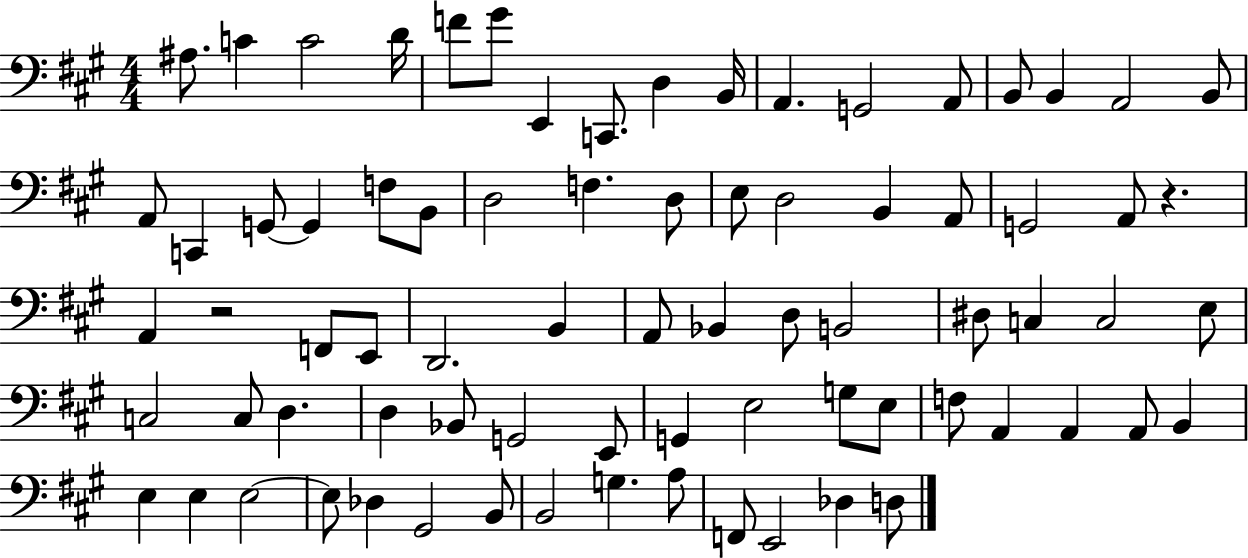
X:1
T:
M:4/4
L:1/8
K:A clef=bass
^A,3/2 =C2 =C4 D/2 | =F G E,,2 =C,,3/2 D,2 B,,/2 | A,,3 =G,,4 A,, | B,, B,,2 A,,4 B,, |
A,, =C,,2 =G,,- =G,,2 =F, B,, | D,4 =F,3 D, | E, D,4 B,,2 A,, | =G,,4 A,, z3 |
A,,2 z4 =F,, E,, | D,,6 B,,2 | A,, _B,,2 D, =B,,4 | ^D, =C,2 =C,4 E, |
=C,4 =C, D,3 | D,2 _B,, =G,,4 E,, | =G,,2 E,4 =G, E, | =F, A,,2 A,,2 A,, B,,2 |
E,2 E,2 E,4- | E, _D,2 G,,4 B,, | B,,4 =G,3 A, | =F,, E,,4 _D,2 =D, |]